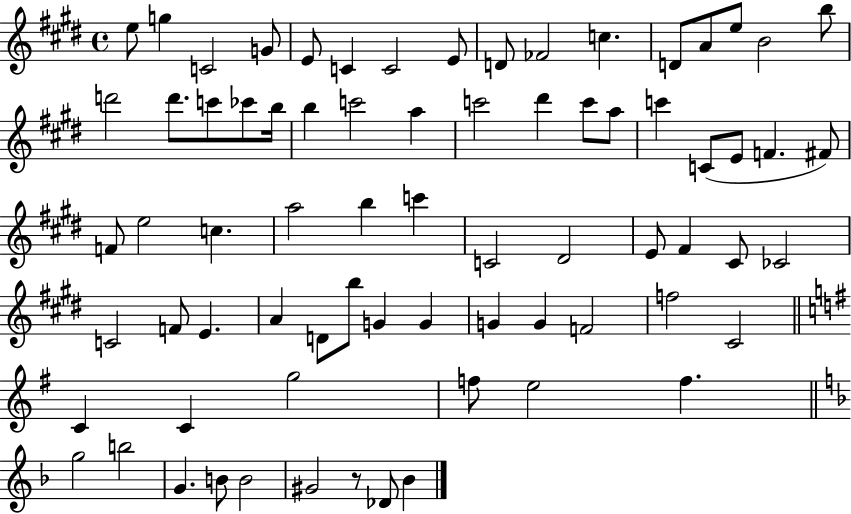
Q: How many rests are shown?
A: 1